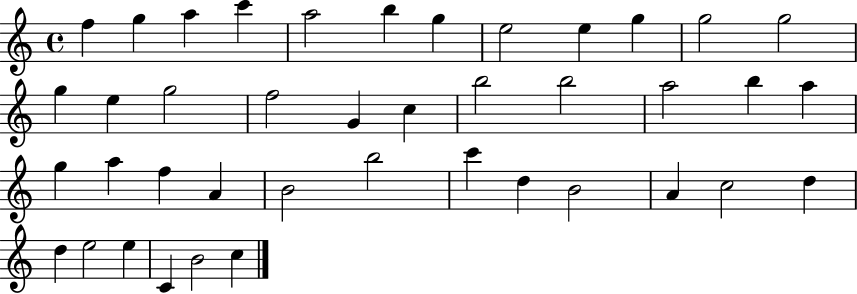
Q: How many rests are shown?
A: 0